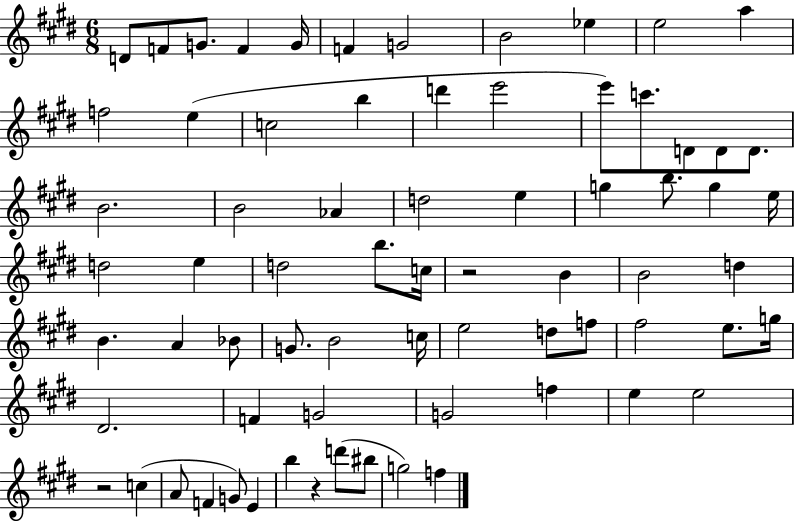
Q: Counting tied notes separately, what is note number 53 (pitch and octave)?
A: F4